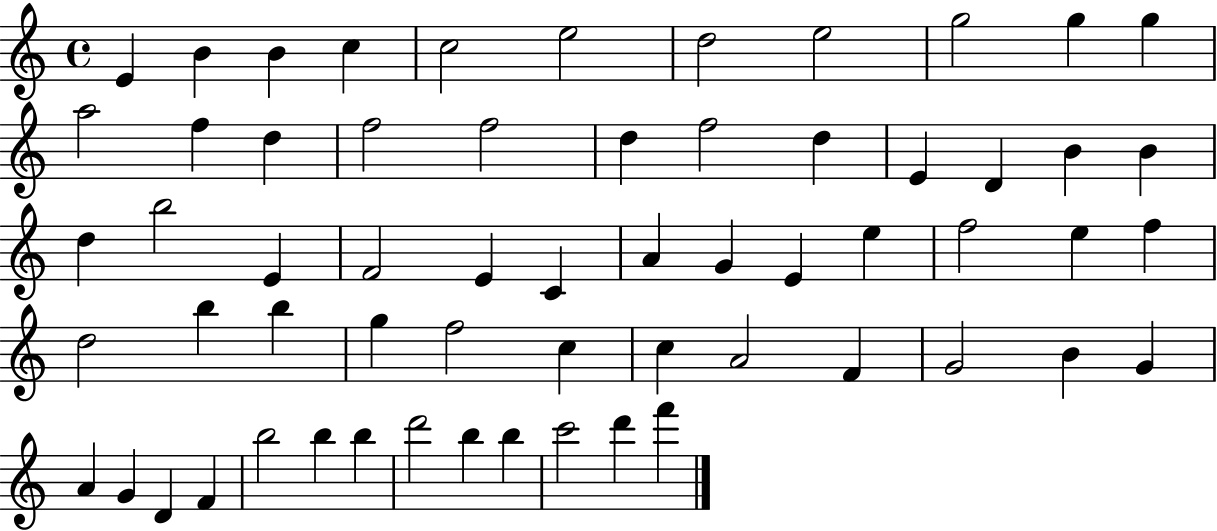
X:1
T:
M:C
L:1/8
K:C
E2 B2 B2 c2 | c4 e4 | d4 e4 | g4 g2 g2 |
a4 f2 d2 | f4 f4 | d2 f4 d2 | E2 D2 B2 B2 |
d2 b4 E2 | F4 E2 C2 | A2 G2 E2 e2 | f4 e2 f2 |
d4 b2 b2 | g2 f4 c2 | c2 A4 F2 | G4 B2 G2 |
A2 G2 D2 F2 | b4 b2 b2 | d'4 b2 b2 | c'4 d'2 f'2 |]